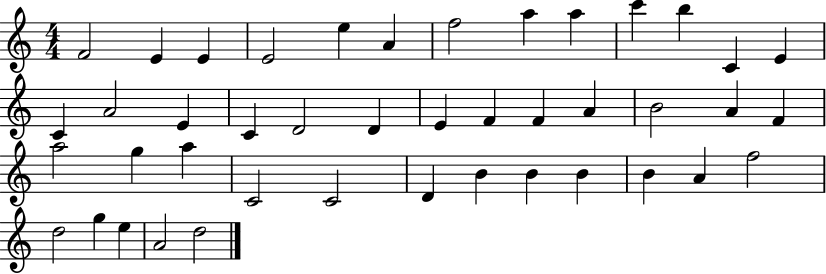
X:1
T:
M:4/4
L:1/8
K:C
F4 E2 E2 | E4 e2 A2 | f4 a2 a2 | c'2 b2 C2 E2 |
C2 A4 E2 | C2 D4 D2 | E2 F2 F2 A2 | B4 A2 F2 |
a4 g2 a2 | C4 C4 | D2 B2 B2 B2 | B2 A2 f4 |
d4 g2 e2 | A4 d4 |]